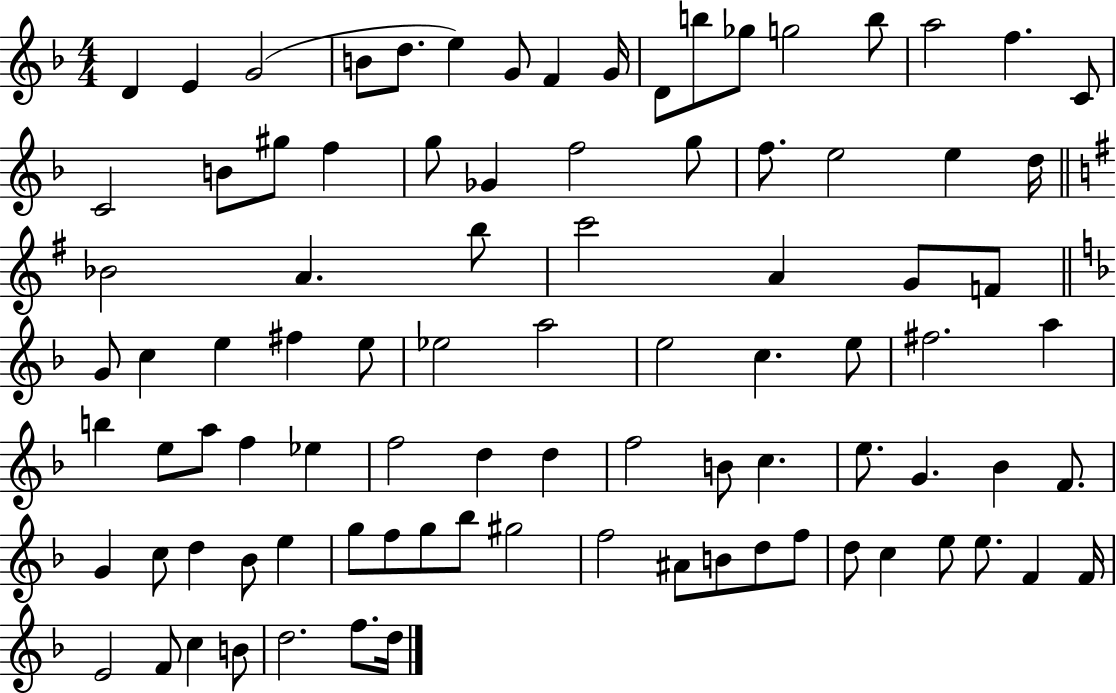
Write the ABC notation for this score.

X:1
T:
M:4/4
L:1/8
K:F
D2 E2 (G4 | =B d3/2 e2) G F2 G/2 | D =b _g =g4 =b | a4 f3 C |
C4 =B ^g f2 | g _G2 f4 =g | f3/2 e4 e2 d/2 ||
K:G
_B4 A3 =b | c'4 A2 G =F ||
K:F
G c2 e2 ^f2 e | _e4 a4 | e4 c3 e | ^f6 a2 |
=b2 e a f2 _e2 | f4 d2 d2 | f4 =B c3 | e3/2 G3 B2 F3/2 |
G2 c d2 B e2 | g f g b ^g4 | f4 ^A =B d f | d c2 e e3/2 F2 F/2 |
E4 F c2 =B | d6 f3/2 d/2 |]